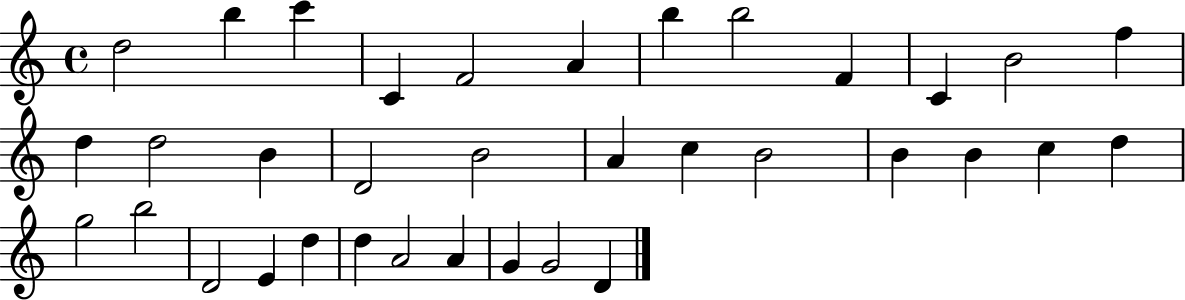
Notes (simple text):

D5/h B5/q C6/q C4/q F4/h A4/q B5/q B5/h F4/q C4/q B4/h F5/q D5/q D5/h B4/q D4/h B4/h A4/q C5/q B4/h B4/q B4/q C5/q D5/q G5/h B5/h D4/h E4/q D5/q D5/q A4/h A4/q G4/q G4/h D4/q